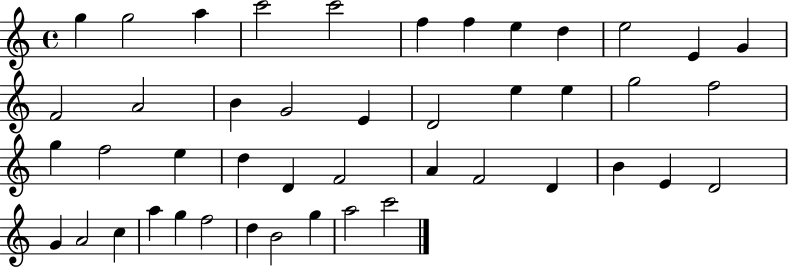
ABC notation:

X:1
T:
M:C
L:1/8
K:C
g2 g4 a2 | c'4 c'4 | f2 f2 e2 d2 | e4 E2 G2 |
F4 A4 | B2 G4 E2 | D4 e2 e2 | g4 f4 |
g2 f4 e2 | d2 D2 F4 | A2 F4 D2 | B2 E2 D4 |
G2 A4 c2 | a2 g2 f4 | d2 B4 g2 | a4 c'4 |]